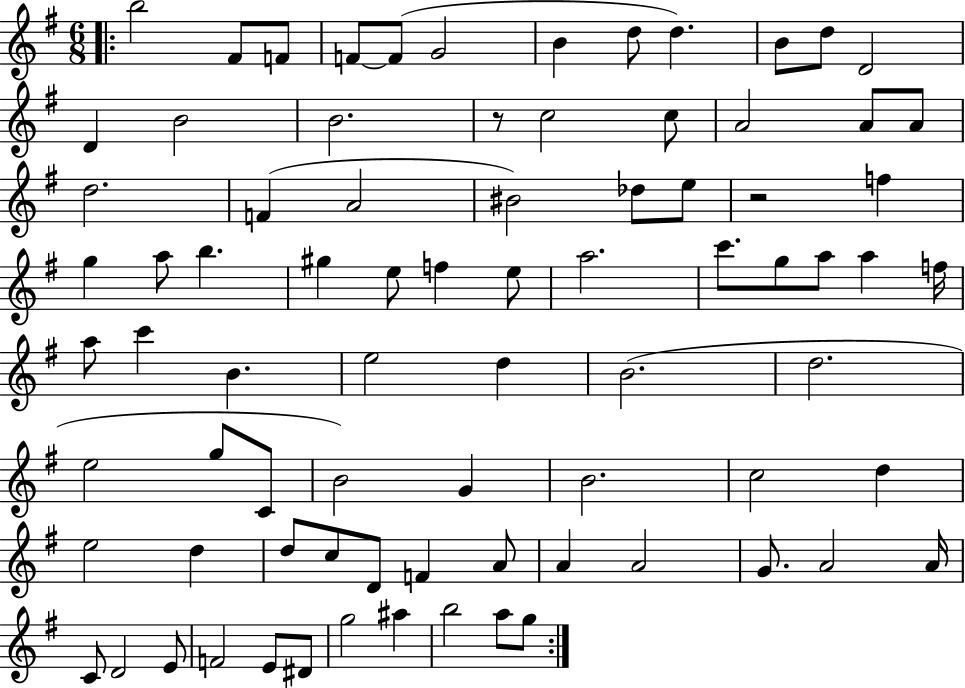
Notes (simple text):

B5/h F#4/e F4/e F4/e F4/e G4/h B4/q D5/e D5/q. B4/e D5/e D4/h D4/q B4/h B4/h. R/e C5/h C5/e A4/h A4/e A4/e D5/h. F4/q A4/h B#4/h Db5/e E5/e R/h F5/q G5/q A5/e B5/q. G#5/q E5/e F5/q E5/e A5/h. C6/e. G5/e A5/e A5/q F5/s A5/e C6/q B4/q. E5/h D5/q B4/h. D5/h. E5/h G5/e C4/e B4/h G4/q B4/h. C5/h D5/q E5/h D5/q D5/e C5/e D4/e F4/q A4/e A4/q A4/h G4/e. A4/h A4/s C4/e D4/h E4/e F4/h E4/e D#4/e G5/h A#5/q B5/h A5/e G5/e